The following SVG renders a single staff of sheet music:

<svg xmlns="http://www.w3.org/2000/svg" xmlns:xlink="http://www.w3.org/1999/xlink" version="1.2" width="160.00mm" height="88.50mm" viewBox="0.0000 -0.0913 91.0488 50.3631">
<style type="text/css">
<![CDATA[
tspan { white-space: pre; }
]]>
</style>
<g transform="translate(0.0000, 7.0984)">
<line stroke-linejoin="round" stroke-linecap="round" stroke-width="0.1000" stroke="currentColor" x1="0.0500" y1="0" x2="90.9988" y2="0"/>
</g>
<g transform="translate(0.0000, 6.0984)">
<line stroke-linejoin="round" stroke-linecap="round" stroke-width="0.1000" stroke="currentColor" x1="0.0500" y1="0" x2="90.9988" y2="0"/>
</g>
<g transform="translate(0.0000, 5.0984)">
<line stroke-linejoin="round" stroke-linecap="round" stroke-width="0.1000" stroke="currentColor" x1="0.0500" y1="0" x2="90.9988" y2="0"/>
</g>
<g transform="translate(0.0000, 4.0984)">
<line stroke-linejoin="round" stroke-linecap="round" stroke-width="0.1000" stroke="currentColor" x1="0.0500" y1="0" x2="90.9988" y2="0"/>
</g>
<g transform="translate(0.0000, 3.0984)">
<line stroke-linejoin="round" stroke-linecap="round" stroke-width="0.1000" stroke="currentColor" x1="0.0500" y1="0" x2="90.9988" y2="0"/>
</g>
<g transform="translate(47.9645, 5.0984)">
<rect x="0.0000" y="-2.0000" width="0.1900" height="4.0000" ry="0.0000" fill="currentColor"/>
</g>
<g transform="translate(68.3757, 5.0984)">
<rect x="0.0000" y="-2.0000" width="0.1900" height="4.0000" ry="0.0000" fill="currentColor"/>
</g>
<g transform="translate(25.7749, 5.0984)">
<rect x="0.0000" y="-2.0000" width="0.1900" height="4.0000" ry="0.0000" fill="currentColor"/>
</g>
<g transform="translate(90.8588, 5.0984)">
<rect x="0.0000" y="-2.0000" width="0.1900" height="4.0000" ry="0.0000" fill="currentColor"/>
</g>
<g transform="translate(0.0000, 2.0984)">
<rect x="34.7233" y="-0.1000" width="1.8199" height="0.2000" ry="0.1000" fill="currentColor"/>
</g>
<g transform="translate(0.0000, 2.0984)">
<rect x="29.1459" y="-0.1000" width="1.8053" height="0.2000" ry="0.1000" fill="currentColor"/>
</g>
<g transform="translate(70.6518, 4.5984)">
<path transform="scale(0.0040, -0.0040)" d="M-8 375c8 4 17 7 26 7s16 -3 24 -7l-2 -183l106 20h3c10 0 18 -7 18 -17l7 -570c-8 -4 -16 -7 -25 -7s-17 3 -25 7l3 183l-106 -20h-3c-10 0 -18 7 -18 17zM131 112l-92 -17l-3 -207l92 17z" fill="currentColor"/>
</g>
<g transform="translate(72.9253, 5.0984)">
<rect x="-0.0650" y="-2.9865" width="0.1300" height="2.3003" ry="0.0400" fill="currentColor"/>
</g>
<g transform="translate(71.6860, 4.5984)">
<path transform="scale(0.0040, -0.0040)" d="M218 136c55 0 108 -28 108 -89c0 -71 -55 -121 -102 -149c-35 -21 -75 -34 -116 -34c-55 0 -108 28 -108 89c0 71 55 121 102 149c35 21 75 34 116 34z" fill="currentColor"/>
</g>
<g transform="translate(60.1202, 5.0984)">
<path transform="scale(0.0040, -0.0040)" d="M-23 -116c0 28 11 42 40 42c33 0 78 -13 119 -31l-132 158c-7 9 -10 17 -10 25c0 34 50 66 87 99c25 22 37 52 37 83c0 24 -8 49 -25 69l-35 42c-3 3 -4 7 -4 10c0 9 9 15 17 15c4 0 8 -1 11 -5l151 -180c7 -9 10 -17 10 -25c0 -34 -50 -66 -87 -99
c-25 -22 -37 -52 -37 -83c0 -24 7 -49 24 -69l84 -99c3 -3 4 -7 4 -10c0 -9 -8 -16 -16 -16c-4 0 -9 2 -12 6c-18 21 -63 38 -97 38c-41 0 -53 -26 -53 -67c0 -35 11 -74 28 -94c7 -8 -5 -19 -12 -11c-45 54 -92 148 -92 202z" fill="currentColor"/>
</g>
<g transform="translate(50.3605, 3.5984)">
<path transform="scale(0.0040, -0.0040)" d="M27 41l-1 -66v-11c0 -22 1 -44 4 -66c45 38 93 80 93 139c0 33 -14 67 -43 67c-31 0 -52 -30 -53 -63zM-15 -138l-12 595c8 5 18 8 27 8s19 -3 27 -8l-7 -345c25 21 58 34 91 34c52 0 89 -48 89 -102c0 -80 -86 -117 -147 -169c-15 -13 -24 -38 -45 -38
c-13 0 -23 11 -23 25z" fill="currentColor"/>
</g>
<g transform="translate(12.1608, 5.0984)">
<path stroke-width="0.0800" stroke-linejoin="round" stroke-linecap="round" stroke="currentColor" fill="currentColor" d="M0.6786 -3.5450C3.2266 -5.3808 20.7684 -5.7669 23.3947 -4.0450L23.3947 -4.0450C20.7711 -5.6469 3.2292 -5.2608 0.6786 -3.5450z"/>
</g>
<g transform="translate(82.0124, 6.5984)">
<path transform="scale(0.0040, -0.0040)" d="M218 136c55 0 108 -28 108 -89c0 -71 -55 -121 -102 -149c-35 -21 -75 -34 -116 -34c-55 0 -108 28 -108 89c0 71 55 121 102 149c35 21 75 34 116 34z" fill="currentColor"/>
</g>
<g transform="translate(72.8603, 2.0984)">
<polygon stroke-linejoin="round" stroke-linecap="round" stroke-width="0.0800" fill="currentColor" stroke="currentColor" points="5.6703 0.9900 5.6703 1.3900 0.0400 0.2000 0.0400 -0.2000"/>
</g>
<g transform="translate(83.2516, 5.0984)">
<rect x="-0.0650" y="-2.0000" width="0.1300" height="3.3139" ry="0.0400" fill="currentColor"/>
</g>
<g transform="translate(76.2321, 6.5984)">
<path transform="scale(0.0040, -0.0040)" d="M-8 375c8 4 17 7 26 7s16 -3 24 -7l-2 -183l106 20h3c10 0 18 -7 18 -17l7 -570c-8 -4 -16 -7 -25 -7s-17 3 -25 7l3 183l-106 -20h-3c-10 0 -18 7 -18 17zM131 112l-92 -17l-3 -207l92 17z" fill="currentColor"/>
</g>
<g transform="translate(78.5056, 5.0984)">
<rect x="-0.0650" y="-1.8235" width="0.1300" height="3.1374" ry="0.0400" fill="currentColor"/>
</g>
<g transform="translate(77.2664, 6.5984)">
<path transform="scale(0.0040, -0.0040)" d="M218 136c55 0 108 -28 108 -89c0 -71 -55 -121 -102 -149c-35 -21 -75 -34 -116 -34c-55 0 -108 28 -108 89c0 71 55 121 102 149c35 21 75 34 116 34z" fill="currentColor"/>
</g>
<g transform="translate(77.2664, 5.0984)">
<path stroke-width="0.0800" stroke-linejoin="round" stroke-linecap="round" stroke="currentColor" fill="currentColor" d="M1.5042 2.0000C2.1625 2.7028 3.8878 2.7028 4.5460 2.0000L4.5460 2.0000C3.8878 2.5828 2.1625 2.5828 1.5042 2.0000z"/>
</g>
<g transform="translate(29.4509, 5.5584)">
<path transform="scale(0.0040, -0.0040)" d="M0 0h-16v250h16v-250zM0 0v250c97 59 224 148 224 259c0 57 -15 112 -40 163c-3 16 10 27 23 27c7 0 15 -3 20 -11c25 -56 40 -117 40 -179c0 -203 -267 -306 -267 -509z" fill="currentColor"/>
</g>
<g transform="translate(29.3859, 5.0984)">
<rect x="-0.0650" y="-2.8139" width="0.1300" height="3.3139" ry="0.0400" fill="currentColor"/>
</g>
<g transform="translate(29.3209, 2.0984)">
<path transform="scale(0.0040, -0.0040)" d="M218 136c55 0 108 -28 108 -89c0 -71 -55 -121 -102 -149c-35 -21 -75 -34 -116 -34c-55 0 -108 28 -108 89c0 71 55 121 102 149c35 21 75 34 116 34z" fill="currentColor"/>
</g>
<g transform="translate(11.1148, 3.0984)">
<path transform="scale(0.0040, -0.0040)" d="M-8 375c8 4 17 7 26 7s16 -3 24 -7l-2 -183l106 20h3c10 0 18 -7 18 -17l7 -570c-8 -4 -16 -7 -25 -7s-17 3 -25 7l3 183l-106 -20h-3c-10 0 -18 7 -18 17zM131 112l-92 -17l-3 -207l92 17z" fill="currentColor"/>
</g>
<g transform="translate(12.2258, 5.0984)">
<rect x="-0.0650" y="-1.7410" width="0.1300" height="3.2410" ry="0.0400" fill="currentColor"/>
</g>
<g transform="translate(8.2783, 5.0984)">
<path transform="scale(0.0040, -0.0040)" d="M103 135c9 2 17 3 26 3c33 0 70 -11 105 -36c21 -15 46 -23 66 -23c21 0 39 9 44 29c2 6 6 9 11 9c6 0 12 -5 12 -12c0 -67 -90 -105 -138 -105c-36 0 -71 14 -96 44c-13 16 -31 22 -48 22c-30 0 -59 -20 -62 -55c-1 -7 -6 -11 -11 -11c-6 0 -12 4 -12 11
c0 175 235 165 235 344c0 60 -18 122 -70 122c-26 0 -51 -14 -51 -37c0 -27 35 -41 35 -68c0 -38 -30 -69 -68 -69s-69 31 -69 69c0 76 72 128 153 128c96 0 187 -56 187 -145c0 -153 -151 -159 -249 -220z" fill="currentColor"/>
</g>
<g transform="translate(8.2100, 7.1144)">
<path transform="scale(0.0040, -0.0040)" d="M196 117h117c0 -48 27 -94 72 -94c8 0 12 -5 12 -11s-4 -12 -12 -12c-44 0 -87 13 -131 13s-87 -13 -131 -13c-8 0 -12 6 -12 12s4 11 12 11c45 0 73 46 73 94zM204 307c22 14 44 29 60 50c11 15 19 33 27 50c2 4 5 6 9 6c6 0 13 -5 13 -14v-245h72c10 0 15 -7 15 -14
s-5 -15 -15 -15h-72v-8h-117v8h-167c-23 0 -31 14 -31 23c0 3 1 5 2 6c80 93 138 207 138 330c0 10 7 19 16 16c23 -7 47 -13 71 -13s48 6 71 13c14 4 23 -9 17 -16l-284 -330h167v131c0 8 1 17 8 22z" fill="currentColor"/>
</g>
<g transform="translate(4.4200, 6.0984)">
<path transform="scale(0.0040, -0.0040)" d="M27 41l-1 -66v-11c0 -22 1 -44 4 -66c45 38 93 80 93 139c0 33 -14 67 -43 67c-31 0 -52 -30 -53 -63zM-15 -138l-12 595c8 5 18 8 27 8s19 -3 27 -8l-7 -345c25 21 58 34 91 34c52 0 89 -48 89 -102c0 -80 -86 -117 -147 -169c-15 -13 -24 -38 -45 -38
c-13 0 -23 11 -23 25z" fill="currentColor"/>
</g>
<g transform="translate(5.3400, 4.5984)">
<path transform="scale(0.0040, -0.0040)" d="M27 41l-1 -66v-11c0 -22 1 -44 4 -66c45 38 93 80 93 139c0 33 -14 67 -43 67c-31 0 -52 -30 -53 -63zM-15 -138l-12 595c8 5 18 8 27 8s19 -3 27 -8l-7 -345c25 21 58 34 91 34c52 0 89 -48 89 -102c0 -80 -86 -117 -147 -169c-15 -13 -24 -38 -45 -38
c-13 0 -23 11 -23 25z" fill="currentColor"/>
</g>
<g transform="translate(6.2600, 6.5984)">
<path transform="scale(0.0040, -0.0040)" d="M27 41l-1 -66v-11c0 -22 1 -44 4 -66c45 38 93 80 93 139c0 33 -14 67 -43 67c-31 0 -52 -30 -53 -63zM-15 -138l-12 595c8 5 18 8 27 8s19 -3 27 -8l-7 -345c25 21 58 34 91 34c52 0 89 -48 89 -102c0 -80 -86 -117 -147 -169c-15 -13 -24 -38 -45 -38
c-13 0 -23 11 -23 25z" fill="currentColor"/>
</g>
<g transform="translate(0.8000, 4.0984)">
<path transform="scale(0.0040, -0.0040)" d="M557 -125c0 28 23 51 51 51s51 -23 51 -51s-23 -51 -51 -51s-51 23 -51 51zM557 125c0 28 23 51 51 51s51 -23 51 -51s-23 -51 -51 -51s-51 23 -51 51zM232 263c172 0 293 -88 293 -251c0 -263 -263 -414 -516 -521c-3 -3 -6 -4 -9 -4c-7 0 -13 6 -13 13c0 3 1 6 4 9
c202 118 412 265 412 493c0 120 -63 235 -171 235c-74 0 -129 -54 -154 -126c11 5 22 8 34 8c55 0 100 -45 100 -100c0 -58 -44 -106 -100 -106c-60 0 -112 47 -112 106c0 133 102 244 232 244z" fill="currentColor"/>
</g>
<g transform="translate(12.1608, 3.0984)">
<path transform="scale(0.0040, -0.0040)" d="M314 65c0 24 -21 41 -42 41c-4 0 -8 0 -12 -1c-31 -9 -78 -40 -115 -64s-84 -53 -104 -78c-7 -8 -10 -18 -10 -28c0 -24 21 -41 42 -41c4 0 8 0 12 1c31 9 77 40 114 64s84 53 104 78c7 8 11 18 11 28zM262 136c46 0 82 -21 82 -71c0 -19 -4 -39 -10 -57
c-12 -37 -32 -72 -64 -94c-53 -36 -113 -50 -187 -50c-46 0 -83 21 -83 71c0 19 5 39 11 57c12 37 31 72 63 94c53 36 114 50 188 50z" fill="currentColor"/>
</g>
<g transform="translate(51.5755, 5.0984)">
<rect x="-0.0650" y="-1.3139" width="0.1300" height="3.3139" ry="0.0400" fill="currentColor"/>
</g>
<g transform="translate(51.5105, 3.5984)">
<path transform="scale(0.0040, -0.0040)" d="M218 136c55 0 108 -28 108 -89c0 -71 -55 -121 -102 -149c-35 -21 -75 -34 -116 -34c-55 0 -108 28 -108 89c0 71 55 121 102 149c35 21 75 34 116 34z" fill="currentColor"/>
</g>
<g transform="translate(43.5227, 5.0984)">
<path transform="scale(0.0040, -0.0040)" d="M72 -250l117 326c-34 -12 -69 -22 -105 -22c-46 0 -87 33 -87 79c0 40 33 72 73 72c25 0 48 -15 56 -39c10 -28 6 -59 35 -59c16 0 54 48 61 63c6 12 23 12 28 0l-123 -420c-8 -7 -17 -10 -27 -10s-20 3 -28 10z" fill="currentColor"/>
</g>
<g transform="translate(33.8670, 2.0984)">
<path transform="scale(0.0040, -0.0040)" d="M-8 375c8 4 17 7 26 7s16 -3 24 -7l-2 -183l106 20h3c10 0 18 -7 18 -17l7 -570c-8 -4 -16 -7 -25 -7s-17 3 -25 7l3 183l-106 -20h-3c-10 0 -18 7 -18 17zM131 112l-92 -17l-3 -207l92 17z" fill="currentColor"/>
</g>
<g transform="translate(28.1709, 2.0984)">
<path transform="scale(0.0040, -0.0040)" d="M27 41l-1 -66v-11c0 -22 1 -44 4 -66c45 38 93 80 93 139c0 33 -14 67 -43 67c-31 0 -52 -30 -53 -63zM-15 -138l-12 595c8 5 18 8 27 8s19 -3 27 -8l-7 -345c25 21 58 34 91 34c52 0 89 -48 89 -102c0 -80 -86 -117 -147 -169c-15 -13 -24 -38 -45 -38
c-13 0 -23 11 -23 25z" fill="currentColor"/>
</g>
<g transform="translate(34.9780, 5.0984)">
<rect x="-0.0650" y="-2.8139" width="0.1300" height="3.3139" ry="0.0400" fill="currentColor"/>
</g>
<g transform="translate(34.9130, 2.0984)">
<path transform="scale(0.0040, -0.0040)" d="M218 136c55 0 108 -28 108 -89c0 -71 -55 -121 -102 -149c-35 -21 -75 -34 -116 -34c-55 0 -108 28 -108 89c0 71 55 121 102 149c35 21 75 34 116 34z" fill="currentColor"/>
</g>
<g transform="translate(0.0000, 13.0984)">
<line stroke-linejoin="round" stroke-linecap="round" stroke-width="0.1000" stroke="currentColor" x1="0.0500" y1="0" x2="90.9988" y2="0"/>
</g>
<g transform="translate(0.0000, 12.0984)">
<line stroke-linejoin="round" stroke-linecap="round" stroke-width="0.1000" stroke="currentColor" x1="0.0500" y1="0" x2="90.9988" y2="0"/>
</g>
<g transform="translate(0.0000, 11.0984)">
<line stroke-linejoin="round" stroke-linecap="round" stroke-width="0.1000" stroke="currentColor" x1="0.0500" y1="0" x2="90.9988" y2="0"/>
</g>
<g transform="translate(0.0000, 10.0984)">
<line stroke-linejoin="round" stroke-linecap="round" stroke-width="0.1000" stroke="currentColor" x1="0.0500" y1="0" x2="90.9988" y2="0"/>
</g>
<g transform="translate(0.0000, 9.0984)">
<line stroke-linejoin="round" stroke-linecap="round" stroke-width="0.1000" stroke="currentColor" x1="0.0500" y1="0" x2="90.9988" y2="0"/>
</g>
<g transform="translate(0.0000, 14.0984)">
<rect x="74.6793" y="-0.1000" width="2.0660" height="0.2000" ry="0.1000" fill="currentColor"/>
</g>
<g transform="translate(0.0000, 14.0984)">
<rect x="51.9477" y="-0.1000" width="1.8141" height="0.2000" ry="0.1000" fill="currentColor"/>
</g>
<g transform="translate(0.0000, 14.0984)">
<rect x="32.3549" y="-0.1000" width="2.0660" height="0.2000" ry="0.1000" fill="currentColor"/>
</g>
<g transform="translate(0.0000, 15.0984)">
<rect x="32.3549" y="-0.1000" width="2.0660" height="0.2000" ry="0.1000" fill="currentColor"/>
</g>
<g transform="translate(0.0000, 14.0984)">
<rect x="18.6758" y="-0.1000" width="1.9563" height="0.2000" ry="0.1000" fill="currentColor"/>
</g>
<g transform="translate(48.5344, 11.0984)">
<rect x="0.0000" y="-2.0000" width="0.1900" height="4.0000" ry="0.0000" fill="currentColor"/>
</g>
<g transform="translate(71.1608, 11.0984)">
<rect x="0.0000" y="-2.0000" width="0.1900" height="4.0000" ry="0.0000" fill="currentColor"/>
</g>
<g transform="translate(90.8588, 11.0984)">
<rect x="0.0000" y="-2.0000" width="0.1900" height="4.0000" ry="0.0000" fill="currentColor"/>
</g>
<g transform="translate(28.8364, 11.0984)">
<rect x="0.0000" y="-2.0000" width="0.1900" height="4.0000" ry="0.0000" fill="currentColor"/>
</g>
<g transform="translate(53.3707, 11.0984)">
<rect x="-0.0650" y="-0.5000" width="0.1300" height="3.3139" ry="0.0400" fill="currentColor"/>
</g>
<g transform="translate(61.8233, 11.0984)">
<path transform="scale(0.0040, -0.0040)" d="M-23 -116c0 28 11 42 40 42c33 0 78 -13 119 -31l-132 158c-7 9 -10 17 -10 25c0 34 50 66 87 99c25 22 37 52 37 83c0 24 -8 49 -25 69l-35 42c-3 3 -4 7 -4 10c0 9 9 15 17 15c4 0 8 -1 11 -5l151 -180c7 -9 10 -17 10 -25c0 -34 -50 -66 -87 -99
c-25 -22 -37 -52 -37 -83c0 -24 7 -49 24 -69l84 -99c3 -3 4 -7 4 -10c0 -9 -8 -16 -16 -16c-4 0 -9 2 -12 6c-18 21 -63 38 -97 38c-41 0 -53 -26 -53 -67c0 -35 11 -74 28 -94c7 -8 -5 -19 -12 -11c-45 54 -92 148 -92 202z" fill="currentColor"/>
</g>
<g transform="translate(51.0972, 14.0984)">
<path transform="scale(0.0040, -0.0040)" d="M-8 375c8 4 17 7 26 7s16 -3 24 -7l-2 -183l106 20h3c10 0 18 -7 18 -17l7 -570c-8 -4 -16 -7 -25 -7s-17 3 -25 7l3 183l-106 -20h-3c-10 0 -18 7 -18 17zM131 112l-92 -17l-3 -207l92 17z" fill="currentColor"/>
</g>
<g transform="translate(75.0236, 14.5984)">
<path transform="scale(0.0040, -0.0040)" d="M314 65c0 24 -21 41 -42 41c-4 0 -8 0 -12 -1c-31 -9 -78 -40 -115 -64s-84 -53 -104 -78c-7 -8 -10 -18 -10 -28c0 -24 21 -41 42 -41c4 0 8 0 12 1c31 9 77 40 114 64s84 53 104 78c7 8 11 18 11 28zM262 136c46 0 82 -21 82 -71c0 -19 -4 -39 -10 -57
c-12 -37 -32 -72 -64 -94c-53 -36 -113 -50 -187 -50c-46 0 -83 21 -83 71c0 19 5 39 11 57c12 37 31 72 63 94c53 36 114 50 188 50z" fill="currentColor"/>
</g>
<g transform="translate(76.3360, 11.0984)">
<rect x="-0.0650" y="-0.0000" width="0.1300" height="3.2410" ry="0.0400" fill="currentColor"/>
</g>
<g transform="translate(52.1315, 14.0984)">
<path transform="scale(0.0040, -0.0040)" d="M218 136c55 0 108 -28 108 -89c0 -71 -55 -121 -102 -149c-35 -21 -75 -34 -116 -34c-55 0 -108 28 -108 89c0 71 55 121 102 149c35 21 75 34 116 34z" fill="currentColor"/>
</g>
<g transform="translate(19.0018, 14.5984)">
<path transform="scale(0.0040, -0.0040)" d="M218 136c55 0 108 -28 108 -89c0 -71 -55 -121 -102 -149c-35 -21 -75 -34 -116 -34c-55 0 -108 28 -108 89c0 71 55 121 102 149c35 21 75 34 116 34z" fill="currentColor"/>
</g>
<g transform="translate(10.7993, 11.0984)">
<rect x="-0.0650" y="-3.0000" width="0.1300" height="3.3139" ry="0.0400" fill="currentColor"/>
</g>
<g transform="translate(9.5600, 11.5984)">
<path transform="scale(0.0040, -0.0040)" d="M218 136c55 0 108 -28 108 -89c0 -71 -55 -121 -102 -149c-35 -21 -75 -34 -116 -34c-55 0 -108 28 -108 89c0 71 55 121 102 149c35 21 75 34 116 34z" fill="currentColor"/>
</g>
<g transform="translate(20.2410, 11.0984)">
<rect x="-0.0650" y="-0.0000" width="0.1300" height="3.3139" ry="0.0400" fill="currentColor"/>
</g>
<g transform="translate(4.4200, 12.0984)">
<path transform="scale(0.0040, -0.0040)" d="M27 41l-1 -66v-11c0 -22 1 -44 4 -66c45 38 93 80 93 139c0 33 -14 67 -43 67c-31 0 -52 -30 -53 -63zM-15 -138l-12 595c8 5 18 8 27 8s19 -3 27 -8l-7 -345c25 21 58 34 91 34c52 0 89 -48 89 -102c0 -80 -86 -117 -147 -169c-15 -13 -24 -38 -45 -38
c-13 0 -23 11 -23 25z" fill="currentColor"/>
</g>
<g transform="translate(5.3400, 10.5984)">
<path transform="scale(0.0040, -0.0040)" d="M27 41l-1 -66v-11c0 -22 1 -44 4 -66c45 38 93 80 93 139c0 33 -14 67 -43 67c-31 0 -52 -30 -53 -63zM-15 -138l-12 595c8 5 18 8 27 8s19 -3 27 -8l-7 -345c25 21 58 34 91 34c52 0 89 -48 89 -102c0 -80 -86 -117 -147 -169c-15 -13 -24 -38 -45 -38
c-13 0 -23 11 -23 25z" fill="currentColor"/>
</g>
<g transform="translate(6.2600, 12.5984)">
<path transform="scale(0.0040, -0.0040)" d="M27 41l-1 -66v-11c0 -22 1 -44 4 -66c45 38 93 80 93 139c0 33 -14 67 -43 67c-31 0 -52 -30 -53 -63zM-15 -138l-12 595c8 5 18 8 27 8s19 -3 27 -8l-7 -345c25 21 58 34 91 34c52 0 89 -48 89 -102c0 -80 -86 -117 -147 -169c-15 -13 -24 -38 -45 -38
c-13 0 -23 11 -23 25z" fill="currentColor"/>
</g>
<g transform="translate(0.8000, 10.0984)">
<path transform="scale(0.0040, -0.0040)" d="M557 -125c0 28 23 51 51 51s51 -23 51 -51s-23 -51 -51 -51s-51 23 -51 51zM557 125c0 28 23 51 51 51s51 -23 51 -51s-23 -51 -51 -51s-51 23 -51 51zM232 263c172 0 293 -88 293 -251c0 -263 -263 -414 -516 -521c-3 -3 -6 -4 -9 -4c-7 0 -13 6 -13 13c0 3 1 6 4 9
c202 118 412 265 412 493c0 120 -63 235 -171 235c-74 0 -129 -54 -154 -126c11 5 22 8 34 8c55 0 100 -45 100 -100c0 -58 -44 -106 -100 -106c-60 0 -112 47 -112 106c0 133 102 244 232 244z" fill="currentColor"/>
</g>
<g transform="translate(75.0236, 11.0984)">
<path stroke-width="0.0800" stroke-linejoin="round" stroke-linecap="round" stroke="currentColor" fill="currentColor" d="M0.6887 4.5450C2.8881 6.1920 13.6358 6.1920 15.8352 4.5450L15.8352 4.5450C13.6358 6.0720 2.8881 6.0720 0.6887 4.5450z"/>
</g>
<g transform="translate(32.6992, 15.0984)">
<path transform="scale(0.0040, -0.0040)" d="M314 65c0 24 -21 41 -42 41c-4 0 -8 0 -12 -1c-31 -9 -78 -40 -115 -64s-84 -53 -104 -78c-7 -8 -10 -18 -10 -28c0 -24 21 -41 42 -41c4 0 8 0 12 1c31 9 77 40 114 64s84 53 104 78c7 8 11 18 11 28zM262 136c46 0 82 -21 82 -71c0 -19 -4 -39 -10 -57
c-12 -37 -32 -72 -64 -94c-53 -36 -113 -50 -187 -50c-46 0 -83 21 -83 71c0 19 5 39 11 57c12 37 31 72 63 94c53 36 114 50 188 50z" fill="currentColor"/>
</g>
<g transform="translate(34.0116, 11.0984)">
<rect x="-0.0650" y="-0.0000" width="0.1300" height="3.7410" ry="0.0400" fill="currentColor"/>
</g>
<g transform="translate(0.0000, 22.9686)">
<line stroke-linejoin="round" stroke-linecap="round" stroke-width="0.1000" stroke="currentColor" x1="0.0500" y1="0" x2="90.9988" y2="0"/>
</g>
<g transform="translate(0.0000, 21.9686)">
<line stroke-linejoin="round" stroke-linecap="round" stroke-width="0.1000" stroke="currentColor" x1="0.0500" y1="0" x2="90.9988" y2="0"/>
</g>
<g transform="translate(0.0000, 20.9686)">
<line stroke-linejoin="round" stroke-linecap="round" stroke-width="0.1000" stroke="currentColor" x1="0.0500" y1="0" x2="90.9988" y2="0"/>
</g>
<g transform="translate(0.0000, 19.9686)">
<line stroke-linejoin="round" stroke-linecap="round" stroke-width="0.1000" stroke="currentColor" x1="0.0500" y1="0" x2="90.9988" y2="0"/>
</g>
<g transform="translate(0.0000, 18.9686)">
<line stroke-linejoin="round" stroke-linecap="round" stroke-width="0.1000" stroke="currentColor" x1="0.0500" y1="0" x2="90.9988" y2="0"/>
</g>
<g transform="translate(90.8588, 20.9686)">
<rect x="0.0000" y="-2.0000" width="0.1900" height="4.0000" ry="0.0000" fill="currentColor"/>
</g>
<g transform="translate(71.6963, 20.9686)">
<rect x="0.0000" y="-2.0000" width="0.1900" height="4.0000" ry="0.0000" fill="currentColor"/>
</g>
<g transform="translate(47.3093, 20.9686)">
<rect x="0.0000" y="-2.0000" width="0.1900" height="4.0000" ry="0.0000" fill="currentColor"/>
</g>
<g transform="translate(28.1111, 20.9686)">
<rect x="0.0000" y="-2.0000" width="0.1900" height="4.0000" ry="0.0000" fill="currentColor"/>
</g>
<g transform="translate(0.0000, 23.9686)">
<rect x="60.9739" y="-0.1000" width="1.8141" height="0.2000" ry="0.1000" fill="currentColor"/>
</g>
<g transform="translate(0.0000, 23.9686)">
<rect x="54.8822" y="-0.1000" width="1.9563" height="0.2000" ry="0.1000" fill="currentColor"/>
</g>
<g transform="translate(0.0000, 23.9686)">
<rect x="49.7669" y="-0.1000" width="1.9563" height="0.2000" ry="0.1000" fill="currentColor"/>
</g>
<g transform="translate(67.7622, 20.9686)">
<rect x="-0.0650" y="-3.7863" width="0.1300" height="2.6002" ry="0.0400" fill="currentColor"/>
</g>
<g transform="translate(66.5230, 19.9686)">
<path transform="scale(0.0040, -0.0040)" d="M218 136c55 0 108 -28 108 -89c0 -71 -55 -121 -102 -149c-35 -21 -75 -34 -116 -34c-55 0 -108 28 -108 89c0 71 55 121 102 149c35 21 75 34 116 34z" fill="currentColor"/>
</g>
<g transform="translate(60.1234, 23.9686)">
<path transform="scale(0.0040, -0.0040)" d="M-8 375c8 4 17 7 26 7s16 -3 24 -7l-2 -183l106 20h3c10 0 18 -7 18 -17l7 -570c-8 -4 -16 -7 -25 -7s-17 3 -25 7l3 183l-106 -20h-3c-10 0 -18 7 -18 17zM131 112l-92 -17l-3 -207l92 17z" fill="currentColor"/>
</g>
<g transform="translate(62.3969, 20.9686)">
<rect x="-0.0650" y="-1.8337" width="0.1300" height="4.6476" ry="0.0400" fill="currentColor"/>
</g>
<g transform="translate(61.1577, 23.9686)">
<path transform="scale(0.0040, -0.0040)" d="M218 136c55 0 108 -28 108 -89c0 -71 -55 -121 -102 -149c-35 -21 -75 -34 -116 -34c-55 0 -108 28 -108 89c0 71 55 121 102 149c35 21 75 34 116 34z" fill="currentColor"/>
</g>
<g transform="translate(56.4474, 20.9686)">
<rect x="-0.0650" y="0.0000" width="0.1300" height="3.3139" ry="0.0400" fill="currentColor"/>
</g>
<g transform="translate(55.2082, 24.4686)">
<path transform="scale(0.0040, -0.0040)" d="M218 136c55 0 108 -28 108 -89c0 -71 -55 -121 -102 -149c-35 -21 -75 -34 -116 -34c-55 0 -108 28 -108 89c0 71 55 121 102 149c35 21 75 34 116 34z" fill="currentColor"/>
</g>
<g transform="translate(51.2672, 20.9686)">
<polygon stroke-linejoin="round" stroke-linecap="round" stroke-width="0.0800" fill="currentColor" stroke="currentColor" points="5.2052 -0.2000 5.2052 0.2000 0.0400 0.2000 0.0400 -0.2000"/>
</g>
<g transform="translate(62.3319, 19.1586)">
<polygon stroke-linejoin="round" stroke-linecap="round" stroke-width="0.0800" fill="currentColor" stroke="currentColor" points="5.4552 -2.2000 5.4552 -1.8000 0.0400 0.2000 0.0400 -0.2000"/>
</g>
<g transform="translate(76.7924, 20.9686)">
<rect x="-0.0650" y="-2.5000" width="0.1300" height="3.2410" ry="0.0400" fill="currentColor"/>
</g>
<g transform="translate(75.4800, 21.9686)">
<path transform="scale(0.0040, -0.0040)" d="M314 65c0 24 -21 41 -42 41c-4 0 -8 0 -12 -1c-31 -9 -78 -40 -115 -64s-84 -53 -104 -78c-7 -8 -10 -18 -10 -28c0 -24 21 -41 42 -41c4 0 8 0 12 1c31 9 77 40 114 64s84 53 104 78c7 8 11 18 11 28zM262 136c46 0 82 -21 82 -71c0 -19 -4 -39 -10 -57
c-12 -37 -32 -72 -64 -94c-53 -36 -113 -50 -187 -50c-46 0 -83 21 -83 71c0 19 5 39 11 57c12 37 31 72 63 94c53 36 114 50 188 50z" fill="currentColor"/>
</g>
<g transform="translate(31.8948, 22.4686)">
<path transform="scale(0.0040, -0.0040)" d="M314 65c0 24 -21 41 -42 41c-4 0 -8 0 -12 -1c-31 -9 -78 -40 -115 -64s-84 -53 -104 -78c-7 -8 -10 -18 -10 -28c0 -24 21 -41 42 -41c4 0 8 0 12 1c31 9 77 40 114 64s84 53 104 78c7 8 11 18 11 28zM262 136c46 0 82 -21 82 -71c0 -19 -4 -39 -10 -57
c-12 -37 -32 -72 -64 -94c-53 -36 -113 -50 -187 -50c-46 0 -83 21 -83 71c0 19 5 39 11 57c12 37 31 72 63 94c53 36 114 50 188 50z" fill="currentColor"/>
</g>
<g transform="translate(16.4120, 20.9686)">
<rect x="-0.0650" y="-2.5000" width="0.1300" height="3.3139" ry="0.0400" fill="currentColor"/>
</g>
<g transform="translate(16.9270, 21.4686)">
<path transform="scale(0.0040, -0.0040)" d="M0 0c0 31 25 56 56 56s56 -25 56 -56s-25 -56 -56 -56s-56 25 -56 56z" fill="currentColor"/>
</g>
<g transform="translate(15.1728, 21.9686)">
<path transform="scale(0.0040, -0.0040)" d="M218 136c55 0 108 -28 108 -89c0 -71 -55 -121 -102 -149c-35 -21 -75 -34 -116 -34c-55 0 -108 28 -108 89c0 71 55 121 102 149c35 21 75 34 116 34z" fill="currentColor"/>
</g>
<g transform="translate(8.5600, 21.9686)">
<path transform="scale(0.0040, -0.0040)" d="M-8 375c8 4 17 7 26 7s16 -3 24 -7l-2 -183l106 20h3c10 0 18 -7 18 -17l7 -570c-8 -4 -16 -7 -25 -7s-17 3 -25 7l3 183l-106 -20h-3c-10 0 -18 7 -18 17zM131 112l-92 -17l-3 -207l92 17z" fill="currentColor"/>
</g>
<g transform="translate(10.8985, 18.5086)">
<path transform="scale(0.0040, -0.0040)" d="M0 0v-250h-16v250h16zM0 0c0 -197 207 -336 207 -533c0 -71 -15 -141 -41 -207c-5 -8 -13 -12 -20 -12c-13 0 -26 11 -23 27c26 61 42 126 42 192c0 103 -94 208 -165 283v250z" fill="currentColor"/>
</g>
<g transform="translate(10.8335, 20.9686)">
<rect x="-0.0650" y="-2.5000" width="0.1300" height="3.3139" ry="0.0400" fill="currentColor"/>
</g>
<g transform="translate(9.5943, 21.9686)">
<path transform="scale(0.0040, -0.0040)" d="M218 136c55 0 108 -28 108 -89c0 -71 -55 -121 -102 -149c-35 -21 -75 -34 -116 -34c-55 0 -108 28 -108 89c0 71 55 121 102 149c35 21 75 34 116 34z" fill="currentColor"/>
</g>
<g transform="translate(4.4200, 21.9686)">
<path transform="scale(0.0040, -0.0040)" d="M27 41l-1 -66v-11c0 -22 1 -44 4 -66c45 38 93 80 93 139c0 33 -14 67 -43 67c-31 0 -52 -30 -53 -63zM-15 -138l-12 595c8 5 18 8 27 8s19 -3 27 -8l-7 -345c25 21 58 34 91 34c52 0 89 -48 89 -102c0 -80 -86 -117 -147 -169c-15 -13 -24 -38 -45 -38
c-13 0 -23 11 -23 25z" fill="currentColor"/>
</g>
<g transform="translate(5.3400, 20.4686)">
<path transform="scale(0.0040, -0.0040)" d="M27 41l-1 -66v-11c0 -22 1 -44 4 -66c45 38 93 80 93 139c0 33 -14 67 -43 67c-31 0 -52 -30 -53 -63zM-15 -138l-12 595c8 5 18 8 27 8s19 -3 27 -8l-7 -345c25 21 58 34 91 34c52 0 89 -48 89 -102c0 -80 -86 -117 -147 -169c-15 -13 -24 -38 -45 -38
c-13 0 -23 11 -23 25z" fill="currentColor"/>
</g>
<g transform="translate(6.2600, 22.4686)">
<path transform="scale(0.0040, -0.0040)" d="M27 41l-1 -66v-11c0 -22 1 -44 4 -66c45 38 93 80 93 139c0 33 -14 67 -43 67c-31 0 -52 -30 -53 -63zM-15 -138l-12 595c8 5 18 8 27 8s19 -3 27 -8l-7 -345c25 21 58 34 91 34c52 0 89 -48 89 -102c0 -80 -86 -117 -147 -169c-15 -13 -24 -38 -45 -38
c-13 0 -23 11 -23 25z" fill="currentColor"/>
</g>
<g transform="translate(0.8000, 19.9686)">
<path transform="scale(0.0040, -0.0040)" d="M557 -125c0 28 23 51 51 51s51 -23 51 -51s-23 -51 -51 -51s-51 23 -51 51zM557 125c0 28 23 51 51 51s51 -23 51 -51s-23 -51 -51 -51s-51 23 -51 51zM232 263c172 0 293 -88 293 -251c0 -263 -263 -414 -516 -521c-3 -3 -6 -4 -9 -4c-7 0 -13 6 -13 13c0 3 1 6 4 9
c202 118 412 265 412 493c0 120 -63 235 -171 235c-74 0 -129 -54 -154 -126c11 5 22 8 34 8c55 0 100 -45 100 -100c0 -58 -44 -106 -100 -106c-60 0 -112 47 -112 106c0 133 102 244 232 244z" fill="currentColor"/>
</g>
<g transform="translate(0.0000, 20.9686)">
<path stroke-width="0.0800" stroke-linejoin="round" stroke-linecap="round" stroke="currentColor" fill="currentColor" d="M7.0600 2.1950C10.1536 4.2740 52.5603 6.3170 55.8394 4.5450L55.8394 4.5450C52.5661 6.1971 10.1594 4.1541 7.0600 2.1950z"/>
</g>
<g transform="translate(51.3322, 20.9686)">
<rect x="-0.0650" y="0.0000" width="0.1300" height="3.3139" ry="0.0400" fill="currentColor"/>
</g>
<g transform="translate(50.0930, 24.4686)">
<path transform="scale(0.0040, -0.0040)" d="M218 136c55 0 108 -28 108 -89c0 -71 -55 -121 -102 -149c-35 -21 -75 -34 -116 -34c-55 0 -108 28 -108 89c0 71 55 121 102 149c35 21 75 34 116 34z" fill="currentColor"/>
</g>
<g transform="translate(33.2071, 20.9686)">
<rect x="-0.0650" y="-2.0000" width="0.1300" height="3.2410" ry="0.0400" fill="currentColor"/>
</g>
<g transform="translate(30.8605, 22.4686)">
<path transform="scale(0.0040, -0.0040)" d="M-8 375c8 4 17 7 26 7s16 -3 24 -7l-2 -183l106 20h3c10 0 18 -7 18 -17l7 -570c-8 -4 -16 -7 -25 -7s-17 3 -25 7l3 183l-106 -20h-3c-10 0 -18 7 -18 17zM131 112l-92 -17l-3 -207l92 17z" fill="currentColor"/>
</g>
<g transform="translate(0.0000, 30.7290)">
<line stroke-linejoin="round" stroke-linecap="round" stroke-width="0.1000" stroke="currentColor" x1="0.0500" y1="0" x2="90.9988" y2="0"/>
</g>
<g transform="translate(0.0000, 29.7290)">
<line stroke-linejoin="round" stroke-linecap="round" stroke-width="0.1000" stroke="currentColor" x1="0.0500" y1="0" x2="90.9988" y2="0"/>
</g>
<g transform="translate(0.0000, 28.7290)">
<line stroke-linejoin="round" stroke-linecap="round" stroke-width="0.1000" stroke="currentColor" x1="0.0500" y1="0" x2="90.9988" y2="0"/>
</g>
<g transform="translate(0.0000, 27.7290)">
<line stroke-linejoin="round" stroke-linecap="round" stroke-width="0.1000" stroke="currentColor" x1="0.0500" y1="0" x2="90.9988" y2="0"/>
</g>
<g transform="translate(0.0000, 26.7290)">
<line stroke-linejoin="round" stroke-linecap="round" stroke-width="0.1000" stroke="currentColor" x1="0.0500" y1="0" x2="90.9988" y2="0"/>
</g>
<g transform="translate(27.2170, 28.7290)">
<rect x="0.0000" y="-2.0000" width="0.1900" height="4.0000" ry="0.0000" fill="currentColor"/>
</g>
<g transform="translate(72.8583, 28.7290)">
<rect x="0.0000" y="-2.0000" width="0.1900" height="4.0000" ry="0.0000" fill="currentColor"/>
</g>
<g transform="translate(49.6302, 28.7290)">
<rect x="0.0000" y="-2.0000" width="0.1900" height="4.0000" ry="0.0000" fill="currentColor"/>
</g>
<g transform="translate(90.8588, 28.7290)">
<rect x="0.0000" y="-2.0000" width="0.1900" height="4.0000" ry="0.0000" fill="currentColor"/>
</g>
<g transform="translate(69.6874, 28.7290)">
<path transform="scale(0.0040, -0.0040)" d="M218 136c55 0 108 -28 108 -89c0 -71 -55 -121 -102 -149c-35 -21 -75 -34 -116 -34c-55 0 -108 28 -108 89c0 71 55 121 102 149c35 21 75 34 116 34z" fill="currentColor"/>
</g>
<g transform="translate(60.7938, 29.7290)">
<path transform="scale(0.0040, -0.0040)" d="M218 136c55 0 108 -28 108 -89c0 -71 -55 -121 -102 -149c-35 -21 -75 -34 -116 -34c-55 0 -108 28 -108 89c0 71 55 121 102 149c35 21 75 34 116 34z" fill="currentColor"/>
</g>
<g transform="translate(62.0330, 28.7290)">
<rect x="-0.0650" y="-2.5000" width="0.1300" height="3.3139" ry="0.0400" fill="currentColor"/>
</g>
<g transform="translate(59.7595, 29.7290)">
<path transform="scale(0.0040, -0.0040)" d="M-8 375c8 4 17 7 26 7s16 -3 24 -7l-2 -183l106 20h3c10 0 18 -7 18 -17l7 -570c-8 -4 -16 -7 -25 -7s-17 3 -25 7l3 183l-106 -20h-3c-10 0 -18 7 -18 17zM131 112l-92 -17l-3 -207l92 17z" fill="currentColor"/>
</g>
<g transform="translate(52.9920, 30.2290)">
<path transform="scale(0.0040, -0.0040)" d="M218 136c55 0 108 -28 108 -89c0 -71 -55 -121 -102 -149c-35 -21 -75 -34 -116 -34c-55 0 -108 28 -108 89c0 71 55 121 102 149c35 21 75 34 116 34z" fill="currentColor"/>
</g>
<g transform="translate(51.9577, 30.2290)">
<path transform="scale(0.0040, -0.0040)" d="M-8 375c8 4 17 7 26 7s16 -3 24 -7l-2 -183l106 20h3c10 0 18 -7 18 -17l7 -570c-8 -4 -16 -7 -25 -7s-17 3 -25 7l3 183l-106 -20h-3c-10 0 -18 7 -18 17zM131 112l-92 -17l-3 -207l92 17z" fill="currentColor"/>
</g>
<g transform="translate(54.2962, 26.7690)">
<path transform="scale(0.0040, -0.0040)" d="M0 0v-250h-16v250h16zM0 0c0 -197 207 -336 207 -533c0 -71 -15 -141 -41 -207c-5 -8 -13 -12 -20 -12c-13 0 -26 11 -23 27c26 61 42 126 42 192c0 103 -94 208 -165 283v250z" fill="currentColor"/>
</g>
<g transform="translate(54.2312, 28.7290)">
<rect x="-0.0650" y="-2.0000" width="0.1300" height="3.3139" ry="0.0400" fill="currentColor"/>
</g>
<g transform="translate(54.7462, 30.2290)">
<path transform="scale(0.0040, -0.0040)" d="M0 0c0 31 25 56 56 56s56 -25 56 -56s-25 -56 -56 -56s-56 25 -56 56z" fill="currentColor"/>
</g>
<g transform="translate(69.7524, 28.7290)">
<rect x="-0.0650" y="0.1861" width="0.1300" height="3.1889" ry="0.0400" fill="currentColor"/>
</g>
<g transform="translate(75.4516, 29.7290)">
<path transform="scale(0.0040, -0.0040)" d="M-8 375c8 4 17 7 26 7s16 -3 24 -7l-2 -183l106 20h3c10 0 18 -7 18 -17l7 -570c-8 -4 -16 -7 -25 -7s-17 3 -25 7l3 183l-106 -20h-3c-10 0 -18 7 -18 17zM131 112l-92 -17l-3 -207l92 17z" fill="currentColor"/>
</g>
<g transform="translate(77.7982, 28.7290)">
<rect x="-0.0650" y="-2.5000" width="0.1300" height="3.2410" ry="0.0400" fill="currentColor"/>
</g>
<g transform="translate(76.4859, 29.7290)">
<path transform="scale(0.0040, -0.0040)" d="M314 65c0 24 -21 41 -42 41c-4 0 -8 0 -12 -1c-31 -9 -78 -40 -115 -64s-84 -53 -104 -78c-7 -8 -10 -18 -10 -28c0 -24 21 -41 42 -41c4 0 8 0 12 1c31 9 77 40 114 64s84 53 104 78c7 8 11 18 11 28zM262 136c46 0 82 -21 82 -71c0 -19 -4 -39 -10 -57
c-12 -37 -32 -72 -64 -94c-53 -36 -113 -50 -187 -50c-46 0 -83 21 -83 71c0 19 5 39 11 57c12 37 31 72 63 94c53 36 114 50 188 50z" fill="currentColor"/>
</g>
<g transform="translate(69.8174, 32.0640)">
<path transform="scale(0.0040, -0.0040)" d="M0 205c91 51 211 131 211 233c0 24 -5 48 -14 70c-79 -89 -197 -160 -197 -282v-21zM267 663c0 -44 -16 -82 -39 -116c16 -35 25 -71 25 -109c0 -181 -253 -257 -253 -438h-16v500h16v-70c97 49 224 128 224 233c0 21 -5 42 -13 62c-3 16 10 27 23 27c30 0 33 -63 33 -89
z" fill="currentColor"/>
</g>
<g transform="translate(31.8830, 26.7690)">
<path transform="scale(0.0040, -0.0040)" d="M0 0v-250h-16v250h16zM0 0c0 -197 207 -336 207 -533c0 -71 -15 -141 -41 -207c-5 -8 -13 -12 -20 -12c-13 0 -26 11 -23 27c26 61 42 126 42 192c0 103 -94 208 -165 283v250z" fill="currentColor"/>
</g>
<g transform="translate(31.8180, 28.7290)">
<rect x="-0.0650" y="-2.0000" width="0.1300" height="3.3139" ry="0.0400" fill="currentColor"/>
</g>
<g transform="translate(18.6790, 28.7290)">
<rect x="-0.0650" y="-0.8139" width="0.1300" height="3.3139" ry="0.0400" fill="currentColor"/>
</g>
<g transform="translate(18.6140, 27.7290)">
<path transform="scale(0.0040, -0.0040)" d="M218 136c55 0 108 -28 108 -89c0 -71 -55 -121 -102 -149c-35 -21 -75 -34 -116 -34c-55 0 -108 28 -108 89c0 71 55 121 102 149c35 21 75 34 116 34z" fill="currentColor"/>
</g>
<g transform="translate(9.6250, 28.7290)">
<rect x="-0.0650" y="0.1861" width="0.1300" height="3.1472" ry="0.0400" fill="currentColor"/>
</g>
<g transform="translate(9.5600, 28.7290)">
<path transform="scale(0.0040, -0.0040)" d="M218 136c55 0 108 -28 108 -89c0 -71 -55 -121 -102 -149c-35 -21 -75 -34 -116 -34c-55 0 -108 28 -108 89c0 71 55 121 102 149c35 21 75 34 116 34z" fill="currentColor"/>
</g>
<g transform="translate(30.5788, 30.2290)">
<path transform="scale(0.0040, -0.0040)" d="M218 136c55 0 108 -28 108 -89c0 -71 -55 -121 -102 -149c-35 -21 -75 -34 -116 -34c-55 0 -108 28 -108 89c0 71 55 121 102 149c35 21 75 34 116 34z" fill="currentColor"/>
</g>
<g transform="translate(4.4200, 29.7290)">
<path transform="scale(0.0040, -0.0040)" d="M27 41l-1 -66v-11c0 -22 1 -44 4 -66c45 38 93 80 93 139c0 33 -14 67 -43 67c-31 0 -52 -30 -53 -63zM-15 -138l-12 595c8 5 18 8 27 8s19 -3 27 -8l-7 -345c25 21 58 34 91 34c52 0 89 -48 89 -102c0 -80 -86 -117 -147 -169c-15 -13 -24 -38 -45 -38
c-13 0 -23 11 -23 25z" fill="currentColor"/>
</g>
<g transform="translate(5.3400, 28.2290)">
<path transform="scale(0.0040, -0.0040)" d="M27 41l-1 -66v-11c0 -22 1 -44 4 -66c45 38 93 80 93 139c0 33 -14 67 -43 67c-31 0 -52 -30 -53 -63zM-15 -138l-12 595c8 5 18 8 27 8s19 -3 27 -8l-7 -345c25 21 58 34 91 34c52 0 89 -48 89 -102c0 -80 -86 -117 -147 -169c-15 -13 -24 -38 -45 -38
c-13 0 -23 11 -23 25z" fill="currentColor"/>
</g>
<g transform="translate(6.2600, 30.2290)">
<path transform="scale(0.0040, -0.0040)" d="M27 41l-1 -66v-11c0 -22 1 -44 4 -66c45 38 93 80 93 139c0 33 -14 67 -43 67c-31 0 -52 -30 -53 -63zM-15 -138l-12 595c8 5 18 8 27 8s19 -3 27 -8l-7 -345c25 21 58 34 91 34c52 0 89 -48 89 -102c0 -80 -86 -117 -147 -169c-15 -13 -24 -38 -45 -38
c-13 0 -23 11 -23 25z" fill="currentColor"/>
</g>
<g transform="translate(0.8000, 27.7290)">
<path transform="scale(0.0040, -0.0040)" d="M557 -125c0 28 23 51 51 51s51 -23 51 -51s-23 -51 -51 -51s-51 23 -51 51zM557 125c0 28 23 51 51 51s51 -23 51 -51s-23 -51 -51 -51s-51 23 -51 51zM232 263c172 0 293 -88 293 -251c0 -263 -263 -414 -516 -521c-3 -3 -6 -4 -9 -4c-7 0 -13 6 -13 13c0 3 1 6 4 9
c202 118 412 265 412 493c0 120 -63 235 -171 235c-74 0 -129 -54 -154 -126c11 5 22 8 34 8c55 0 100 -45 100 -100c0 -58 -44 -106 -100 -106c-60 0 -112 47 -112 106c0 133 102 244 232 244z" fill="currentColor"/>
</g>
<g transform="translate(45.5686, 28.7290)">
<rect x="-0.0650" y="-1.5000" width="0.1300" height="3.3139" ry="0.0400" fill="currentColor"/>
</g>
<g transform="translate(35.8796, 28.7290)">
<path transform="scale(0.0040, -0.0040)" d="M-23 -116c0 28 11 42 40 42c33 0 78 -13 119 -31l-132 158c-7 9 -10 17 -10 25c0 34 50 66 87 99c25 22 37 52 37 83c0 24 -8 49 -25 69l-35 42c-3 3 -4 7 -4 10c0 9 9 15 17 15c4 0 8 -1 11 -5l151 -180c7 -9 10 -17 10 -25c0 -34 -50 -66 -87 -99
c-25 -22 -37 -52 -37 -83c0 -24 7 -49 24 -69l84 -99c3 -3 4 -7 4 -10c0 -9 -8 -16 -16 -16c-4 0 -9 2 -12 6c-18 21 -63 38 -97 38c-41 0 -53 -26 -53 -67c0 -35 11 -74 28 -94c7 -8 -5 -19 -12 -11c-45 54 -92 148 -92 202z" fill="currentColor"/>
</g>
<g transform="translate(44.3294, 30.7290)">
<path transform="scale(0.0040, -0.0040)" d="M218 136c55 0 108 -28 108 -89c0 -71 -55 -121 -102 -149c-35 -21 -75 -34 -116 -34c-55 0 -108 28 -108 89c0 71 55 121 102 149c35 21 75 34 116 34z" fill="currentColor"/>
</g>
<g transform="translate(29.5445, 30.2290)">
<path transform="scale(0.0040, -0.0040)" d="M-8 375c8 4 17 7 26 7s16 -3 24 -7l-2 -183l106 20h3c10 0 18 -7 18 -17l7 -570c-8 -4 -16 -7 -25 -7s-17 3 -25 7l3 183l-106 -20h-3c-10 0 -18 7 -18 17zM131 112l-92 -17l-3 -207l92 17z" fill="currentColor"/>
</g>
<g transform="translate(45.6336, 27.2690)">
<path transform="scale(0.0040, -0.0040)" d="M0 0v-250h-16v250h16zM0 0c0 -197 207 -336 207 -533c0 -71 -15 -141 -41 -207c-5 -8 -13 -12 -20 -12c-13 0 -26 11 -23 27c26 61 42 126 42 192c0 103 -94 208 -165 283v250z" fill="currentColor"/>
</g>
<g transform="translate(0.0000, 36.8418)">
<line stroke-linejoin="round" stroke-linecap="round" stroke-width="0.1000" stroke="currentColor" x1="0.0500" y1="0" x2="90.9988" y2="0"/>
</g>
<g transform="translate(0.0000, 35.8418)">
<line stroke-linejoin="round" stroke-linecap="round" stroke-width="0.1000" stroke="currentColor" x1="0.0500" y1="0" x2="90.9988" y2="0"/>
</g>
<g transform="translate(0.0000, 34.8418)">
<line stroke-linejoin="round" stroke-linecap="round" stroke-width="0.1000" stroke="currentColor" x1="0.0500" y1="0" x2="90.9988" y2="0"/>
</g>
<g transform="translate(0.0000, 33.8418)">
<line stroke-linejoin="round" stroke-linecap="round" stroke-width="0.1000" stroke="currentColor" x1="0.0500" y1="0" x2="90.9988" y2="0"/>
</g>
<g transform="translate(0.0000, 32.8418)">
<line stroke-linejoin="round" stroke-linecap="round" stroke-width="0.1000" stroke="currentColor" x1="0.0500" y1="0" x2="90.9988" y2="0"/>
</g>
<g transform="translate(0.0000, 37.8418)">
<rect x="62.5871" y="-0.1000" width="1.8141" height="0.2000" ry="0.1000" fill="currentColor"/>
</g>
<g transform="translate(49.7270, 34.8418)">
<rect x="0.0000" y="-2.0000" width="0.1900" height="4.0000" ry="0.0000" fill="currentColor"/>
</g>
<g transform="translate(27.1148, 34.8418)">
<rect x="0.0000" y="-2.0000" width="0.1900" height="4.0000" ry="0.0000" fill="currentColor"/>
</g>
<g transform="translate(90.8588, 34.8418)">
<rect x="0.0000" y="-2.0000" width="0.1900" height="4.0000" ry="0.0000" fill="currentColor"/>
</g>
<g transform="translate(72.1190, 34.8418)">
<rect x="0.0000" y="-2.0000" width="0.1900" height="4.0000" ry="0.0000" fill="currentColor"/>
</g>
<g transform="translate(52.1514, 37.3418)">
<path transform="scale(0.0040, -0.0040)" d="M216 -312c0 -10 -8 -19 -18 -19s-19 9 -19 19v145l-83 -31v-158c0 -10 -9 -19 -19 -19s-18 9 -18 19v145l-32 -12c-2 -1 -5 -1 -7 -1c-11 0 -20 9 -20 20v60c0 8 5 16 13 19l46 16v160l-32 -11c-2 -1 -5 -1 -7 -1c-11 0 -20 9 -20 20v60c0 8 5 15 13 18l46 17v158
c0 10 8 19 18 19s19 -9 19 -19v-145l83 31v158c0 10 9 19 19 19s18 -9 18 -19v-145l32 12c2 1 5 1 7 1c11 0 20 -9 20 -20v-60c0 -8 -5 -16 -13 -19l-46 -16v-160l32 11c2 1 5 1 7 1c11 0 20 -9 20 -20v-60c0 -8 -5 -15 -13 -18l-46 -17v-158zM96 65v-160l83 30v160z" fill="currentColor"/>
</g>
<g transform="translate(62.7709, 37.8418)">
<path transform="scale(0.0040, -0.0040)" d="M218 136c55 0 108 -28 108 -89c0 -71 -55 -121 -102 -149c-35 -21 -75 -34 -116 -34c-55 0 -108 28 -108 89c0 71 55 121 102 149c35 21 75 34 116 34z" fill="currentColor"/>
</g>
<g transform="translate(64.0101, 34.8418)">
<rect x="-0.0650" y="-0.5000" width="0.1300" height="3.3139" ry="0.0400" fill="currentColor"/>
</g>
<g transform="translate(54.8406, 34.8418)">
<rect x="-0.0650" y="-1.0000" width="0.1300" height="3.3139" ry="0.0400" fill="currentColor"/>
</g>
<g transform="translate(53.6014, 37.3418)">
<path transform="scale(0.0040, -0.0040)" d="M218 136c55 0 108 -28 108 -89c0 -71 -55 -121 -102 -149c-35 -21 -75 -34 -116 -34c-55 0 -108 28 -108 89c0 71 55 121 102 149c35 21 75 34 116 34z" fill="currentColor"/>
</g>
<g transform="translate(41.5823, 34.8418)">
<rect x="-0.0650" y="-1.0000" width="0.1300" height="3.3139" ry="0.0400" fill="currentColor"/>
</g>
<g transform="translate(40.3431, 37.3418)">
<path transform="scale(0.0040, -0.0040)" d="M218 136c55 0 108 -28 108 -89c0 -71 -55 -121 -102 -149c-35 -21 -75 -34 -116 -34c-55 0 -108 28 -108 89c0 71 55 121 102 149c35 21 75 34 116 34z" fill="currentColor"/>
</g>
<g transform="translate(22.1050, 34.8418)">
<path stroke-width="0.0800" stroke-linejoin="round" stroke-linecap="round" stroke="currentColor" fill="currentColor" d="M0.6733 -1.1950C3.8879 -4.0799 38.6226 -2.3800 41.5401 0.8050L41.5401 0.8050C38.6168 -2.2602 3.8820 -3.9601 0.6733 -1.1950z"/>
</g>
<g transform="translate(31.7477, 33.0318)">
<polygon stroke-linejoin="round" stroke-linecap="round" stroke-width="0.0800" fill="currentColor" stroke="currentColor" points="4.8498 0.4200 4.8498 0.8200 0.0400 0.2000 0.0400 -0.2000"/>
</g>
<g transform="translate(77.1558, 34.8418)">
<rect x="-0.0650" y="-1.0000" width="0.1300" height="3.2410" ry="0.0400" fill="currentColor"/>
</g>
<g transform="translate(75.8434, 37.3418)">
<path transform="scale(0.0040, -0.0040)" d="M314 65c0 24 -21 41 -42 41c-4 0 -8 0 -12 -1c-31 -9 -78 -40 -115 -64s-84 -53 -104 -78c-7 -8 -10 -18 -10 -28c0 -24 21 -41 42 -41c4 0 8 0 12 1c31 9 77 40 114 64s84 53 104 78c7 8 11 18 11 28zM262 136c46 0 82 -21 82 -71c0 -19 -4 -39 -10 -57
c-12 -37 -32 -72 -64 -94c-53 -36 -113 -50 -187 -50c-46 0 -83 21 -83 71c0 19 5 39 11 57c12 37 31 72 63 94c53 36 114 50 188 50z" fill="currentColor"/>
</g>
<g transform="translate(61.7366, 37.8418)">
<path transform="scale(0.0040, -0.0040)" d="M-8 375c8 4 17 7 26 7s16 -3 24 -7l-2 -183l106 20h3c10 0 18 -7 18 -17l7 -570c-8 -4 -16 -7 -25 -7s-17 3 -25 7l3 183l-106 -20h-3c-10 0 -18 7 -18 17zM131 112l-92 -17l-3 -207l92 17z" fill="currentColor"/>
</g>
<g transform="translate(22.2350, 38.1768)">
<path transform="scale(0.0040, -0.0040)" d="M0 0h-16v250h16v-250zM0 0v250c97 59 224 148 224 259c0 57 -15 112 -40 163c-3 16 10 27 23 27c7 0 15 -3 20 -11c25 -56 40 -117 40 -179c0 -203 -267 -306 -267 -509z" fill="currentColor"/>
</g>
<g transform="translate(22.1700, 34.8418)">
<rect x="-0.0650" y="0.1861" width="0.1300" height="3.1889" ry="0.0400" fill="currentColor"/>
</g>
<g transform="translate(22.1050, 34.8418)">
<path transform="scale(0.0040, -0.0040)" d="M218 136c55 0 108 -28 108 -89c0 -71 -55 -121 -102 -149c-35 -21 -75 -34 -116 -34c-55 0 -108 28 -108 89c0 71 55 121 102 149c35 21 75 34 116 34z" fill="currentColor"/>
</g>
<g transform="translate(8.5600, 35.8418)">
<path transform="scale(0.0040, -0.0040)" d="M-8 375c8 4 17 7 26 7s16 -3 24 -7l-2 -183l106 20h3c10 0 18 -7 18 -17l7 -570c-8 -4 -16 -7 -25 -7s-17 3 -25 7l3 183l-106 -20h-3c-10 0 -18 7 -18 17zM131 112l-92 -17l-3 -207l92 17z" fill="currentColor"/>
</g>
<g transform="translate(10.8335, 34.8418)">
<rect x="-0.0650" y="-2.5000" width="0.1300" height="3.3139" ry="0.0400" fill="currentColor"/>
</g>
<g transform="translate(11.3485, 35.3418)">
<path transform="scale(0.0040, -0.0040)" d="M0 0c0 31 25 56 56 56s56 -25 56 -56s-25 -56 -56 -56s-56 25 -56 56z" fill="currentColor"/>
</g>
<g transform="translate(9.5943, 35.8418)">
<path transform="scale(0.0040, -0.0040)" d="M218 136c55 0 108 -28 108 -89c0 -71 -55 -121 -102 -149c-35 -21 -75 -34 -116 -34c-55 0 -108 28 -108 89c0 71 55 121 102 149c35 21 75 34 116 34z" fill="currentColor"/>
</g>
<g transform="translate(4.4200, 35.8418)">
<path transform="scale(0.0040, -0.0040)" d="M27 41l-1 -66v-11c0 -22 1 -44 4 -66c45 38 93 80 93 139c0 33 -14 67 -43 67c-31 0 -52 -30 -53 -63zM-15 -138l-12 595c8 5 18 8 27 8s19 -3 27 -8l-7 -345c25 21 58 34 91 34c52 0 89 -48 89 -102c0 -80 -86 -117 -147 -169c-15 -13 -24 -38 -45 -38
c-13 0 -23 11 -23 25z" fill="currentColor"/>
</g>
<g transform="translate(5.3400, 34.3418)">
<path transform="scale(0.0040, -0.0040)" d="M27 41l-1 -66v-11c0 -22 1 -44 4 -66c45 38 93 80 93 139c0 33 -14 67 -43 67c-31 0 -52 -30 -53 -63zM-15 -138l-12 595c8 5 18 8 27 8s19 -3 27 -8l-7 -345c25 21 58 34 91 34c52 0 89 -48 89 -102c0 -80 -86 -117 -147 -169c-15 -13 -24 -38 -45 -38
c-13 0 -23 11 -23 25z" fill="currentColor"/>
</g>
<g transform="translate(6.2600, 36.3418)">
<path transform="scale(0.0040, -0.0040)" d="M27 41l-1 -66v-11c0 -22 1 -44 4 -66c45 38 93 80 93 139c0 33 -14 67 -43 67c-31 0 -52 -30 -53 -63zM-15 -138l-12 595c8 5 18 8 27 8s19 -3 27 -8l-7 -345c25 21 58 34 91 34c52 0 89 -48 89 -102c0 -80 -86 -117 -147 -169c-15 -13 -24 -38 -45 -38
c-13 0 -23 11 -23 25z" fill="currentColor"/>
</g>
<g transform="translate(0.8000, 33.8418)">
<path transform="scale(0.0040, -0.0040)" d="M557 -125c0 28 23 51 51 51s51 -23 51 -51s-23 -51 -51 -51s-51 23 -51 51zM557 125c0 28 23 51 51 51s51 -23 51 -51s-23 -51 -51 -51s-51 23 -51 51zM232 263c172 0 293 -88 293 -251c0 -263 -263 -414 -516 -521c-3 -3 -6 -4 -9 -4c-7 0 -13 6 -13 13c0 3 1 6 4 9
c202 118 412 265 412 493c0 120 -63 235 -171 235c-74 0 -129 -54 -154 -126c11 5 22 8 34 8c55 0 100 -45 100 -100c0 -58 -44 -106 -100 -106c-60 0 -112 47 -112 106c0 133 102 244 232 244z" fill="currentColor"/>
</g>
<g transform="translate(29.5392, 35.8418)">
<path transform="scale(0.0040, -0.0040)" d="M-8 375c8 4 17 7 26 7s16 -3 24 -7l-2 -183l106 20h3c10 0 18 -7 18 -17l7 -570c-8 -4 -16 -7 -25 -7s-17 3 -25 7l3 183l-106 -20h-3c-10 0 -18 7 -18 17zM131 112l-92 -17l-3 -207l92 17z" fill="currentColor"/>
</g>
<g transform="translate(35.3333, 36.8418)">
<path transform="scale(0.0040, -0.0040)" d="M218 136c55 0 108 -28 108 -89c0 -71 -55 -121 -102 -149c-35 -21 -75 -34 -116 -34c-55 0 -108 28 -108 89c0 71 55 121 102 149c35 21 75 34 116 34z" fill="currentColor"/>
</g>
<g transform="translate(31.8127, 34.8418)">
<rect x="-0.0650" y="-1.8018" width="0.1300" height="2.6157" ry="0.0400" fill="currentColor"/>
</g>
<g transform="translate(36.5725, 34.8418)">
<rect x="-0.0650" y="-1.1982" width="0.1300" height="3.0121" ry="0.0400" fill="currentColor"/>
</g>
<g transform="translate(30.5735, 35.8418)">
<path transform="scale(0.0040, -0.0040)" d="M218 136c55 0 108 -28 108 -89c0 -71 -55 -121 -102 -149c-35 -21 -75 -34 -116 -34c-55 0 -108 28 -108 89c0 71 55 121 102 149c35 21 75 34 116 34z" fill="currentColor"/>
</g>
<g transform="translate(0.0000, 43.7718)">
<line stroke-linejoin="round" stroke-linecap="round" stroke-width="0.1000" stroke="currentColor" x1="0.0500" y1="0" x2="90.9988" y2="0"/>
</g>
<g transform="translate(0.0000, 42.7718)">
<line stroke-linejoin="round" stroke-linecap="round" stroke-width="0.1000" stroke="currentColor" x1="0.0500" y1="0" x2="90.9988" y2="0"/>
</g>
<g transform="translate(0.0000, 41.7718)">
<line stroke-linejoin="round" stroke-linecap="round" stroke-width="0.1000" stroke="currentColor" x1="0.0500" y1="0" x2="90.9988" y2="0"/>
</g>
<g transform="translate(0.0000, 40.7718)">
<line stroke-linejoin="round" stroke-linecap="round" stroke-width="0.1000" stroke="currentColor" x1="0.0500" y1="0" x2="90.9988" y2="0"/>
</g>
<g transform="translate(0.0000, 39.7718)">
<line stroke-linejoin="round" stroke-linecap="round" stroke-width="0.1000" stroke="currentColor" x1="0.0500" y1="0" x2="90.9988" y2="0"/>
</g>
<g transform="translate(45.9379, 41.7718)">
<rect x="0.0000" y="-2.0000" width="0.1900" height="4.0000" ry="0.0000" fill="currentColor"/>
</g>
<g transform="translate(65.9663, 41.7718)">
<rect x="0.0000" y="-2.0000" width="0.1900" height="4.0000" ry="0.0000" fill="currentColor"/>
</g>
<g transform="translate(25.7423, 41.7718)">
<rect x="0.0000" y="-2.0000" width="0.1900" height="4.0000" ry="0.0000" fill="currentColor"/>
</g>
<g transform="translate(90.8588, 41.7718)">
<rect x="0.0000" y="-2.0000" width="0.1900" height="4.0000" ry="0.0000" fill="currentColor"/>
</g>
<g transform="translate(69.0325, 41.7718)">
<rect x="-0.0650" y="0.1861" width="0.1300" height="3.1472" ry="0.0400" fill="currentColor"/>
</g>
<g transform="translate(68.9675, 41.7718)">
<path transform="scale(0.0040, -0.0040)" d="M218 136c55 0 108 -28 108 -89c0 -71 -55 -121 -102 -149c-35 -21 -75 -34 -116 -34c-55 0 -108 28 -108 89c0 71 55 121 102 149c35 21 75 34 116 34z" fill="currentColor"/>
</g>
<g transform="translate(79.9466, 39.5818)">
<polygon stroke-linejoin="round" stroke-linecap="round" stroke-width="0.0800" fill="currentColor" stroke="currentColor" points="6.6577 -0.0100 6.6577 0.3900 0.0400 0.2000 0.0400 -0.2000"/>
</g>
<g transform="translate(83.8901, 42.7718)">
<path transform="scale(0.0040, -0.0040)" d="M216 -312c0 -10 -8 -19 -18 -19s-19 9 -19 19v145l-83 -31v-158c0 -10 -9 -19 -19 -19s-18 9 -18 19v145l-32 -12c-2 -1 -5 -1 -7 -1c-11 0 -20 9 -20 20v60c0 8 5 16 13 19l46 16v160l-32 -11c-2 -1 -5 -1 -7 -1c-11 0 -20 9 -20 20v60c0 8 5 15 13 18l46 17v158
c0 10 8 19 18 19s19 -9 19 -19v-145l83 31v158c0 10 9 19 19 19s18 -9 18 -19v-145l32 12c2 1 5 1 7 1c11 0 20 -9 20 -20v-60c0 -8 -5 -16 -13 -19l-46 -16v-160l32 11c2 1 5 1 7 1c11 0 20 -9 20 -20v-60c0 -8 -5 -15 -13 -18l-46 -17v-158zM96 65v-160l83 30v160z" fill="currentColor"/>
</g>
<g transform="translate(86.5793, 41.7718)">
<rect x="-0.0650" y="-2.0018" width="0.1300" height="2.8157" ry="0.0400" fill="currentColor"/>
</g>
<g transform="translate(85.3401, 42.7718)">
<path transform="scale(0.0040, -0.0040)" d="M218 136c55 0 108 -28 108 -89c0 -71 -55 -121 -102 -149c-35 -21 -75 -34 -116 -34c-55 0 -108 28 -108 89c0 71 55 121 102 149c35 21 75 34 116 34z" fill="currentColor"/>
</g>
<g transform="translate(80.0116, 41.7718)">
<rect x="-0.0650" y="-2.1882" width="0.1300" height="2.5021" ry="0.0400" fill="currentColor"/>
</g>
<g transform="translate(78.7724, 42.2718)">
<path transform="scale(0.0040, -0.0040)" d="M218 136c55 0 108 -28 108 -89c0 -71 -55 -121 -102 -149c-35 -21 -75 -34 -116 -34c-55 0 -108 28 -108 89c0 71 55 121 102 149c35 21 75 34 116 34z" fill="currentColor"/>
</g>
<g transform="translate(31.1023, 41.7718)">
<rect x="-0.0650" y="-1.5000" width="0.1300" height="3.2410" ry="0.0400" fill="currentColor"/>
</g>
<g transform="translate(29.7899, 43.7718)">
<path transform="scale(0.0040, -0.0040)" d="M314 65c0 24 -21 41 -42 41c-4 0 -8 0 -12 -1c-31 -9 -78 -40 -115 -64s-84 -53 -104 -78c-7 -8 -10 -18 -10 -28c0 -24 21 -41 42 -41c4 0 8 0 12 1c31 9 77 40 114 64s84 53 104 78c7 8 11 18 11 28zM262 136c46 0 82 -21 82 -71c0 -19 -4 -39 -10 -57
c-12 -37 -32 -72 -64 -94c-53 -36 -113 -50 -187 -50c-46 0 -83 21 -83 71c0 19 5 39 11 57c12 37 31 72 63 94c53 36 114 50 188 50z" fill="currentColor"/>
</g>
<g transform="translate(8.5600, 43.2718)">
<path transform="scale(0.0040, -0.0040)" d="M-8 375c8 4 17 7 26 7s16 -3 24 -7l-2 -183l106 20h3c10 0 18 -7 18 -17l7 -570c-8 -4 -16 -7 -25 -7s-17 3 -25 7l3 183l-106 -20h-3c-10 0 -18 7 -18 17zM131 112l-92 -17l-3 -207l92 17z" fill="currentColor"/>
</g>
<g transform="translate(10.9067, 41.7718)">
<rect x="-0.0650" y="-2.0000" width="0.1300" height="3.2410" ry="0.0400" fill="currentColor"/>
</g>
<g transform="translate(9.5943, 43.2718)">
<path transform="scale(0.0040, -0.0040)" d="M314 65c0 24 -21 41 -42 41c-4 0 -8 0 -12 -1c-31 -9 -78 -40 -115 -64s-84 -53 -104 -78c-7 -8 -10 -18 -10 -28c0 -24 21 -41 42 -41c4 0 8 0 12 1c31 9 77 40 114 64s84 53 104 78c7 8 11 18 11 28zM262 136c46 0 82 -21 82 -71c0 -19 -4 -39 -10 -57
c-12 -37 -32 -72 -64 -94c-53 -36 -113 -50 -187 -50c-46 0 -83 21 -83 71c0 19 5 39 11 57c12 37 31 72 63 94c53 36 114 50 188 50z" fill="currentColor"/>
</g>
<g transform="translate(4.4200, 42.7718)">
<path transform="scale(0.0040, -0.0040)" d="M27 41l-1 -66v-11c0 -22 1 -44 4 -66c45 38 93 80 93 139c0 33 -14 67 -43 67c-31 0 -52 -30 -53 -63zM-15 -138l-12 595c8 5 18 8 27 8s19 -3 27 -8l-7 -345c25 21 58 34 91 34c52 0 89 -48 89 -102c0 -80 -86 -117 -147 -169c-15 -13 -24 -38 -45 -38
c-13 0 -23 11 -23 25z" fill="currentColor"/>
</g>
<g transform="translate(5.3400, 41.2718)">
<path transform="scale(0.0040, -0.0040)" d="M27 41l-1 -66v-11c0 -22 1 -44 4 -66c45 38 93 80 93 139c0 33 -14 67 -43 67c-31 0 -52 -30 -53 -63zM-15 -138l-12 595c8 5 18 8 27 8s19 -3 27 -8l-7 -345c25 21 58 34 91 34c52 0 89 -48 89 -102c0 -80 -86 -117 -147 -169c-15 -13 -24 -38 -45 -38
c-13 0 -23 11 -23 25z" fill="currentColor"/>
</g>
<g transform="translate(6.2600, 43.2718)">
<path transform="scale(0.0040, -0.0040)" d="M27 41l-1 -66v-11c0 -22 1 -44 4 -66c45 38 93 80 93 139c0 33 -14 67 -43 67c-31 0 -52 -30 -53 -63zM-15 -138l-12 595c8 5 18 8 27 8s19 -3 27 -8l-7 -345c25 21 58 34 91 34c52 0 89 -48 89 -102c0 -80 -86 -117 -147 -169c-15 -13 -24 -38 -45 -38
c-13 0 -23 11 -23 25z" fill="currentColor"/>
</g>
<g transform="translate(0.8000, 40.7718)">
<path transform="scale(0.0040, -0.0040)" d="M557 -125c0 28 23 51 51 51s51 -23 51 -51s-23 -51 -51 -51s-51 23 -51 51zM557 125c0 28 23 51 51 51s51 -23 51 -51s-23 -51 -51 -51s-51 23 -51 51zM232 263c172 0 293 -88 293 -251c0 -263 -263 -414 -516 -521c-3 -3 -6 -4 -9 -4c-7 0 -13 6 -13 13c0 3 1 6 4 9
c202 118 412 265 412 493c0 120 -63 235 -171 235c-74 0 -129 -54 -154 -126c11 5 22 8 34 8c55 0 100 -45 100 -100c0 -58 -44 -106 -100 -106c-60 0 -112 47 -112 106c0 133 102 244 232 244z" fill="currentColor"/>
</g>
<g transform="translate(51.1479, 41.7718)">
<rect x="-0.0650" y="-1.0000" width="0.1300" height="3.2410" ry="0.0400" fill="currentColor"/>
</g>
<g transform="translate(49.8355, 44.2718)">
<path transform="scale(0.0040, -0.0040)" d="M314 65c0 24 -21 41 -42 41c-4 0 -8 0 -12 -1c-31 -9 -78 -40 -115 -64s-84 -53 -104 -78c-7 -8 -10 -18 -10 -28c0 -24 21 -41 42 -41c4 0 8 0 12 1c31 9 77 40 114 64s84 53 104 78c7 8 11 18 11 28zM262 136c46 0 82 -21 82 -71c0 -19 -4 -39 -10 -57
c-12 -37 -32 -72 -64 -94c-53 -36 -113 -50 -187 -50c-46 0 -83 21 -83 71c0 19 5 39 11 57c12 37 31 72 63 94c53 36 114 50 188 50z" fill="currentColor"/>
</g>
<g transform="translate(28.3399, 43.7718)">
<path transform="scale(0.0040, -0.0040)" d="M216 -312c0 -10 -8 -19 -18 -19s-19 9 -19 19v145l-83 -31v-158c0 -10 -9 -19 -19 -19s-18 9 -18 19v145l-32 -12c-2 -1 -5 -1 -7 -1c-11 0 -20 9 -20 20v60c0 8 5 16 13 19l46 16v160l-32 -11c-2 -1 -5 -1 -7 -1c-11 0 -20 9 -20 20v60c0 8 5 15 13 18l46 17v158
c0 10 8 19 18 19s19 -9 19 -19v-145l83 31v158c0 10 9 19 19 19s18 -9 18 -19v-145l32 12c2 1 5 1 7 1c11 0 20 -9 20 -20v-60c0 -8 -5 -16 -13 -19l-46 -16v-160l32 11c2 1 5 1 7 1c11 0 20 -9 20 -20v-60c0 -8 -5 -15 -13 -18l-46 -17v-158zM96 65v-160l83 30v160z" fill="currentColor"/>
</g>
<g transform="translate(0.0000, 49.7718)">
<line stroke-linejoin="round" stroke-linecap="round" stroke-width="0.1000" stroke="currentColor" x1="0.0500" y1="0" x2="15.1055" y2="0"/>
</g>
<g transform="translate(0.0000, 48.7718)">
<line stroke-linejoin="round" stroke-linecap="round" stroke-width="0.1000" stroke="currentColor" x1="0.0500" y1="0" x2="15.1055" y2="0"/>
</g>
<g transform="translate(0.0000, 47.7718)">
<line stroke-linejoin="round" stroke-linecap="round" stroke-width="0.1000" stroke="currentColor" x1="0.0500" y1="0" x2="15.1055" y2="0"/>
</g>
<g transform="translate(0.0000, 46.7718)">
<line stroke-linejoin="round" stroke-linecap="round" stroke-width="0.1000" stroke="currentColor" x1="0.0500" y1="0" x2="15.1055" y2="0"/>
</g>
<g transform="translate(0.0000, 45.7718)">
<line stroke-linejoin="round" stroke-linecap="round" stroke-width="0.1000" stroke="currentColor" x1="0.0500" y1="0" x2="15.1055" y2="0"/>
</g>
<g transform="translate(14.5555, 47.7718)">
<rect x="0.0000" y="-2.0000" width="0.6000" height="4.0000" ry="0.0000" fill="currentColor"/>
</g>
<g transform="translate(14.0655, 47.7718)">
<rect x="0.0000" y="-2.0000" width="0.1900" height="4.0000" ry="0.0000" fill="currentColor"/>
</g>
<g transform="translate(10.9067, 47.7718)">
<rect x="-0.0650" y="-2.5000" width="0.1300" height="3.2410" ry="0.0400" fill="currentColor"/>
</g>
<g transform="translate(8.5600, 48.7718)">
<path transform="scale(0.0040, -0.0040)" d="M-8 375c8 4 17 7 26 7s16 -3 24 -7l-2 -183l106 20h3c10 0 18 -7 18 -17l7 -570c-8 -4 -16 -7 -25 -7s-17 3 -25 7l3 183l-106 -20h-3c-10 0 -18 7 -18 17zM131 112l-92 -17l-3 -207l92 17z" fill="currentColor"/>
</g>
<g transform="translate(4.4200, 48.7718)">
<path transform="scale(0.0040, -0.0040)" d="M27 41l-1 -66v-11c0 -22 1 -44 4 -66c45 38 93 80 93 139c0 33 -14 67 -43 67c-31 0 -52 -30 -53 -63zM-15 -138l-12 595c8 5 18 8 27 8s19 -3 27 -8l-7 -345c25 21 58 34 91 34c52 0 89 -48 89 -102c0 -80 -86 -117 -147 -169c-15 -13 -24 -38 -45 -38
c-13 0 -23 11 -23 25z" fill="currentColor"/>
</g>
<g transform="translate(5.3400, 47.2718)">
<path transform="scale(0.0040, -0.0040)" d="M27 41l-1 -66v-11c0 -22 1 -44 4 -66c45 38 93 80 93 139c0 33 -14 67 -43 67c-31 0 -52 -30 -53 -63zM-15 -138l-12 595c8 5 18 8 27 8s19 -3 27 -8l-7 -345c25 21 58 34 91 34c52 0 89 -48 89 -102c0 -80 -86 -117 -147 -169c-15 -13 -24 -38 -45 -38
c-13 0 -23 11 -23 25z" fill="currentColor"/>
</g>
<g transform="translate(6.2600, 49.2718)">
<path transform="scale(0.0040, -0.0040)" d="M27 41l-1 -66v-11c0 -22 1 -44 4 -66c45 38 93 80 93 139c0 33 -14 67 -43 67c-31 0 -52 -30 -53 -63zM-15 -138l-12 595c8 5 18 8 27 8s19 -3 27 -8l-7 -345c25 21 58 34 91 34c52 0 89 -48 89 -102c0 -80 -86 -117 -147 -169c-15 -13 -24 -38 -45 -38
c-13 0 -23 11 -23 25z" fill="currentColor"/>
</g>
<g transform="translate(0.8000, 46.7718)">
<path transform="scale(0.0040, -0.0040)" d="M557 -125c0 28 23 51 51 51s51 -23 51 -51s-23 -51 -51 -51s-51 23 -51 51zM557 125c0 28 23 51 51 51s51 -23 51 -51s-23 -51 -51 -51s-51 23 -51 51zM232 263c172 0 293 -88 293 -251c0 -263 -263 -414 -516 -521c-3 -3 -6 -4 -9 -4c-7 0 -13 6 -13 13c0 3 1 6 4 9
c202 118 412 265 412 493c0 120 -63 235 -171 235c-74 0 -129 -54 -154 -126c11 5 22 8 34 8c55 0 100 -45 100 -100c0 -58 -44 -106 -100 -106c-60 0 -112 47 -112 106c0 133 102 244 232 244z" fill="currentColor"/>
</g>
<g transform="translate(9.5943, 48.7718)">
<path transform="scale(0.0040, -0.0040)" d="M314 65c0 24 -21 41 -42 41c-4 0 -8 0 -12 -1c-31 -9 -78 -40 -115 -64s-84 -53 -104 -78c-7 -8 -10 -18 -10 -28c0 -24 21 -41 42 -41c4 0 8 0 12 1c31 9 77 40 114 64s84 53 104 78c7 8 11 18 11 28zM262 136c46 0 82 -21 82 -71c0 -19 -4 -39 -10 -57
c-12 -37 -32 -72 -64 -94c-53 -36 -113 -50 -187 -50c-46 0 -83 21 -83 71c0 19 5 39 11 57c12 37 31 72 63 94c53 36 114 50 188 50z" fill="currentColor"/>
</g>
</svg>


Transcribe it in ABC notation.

X:1
T:
M:2/4
L:1/8
K:Eb clef=bass
(=A,4 | _C =C2) z | _G,2 z2 | =E, =A,,- =A,,2 |
C,2 D,,2 | C,,4 | =E,,2 z2 | (D,,4 |
=B,, =B,,3 | =A,,4 | D,, D,,) =E,, F, | B,,4 |
D,2 F,2 | =A,, z2 G,, | =A,,3/2 =B,,2 D,/2 | =B,,4 |
=B,,3 (D, | =B,, G,, F,,2 | ^F,,2 =E,,2) | F,,4 |
=A,,4 | ^G,,4 | F,,4 | D,2 C, ^B,, |
=B,,4 |]